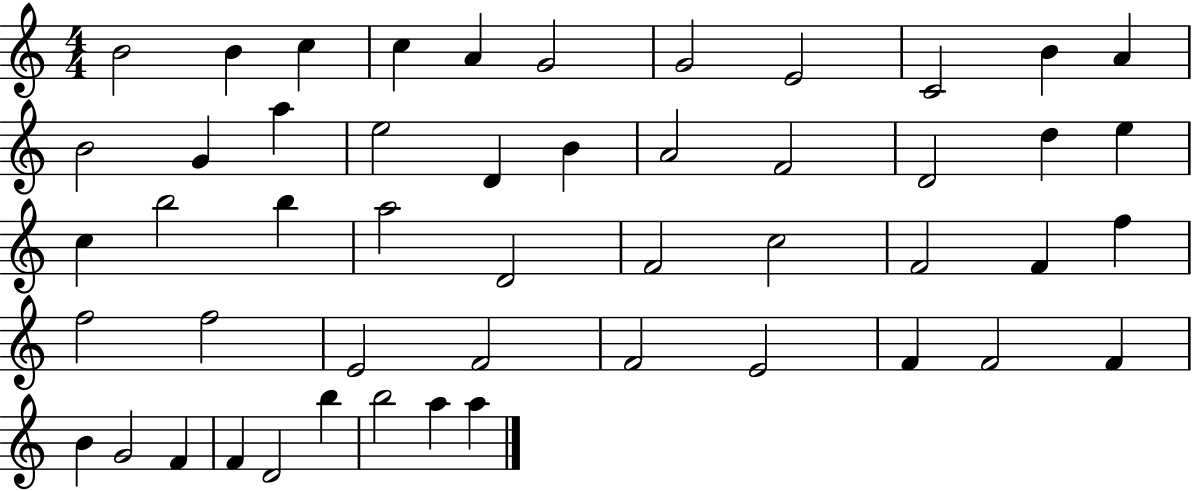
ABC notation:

X:1
T:
M:4/4
L:1/8
K:C
B4 B2 c2 | c2 A2 G4 | G4 E4 | C4 B2 A2 |
B4 G2 a2 | e4 D2 B2 | A4 F4 | D4 d2 e2 |
c2 b4 b2 | a4 D4 | F4 c4 | F4 F2 f2 |
f4 f4 | E4 F4 | F4 E4 | F2 F4 F2 |
B2 G4 F2 | F2 D4 b2 | b4 a2 a2 |]